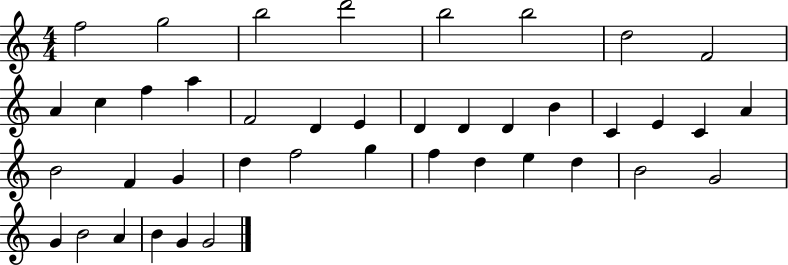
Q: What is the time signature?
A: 4/4